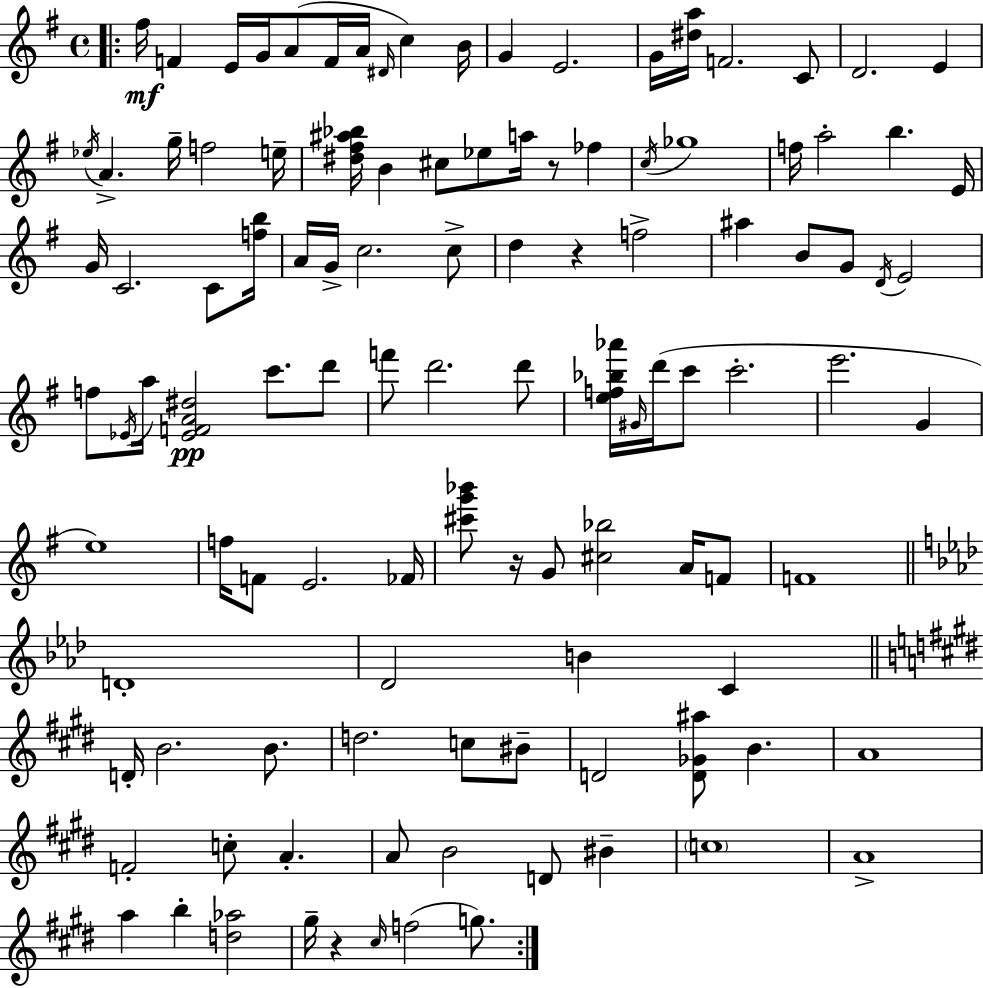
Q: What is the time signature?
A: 4/4